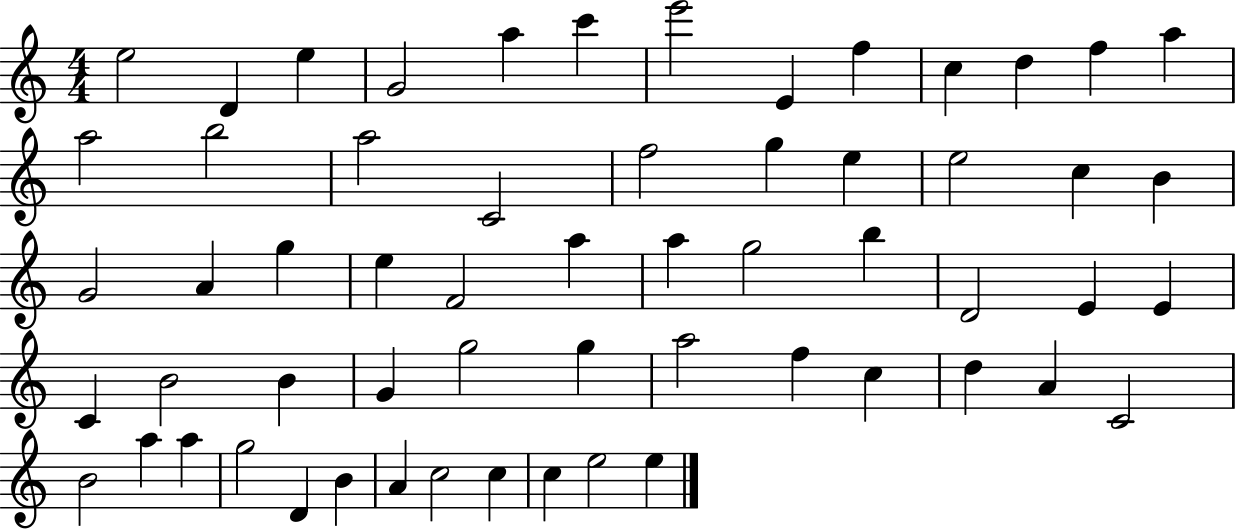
E5/h D4/q E5/q G4/h A5/q C6/q E6/h E4/q F5/q C5/q D5/q F5/q A5/q A5/h B5/h A5/h C4/h F5/h G5/q E5/q E5/h C5/q B4/q G4/h A4/q G5/q E5/q F4/h A5/q A5/q G5/h B5/q D4/h E4/q E4/q C4/q B4/h B4/q G4/q G5/h G5/q A5/h F5/q C5/q D5/q A4/q C4/h B4/h A5/q A5/q G5/h D4/q B4/q A4/q C5/h C5/q C5/q E5/h E5/q